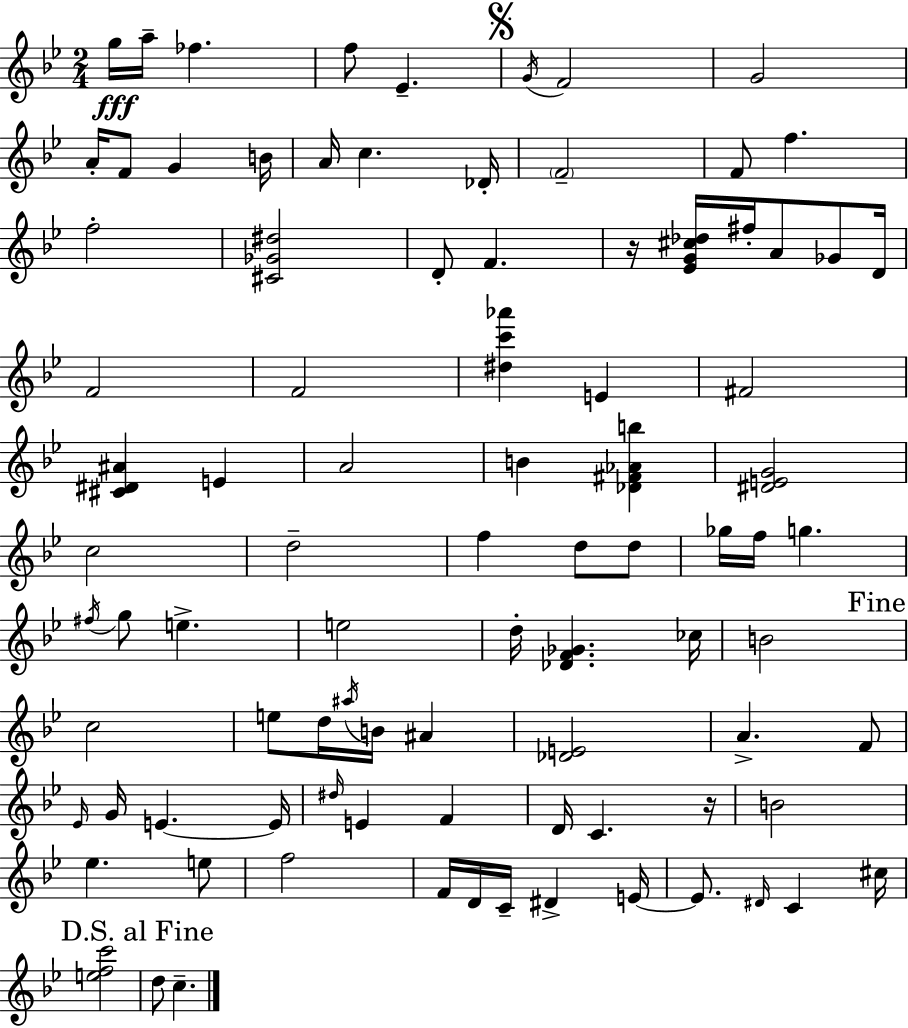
X:1
T:
M:2/4
L:1/8
K:Gm
!fff!g/2 !tenuto!a/2 _f3 | f !tenuto!E3 !segno!| {/G/2} F4 | G4 |
.A/2 F G2 =B/2 | A/2 c3 ._D/2 | !tenuto!F4 | F f3 |
.f4 | [^C_G^d]4 | .D F3 | z/2 [EG^c_d]/2 .^f/2 A _G =D/2 |
F4 | F4 | [^dc'_a']2 =E2 | ^F4 |
[^C^D^A]2 =E2 | A4 | =B2 [_D^F_A=b]2 | [^D=EG]4 |
c4 | !tenuto!d4 | f2 d d | _g/2 f/2 =g3 |
{/^f/2} g !accent!=e3 | =e4 | .d/2 [_DF_G]3 _c/2 | =B4 "^Fine"|
c4 | =e d/2 {/^a/2} =B/2 ^A2 | [_D=E]4 | !accent!A3 F |
{E/2} G/2 =E3- =E/2 | {^d/2} =E2 F2 | D/2 C3 z/2 | =B4 |
e3 =e | f4 | F/2 D/2 !tenuto!C/2 !accent!^D2 =E/2- | =E3/2 {^D/2} C2 ^c/2 |
[=efc']4 | d !tenuto!c3 "^D.S. al Fine"|]